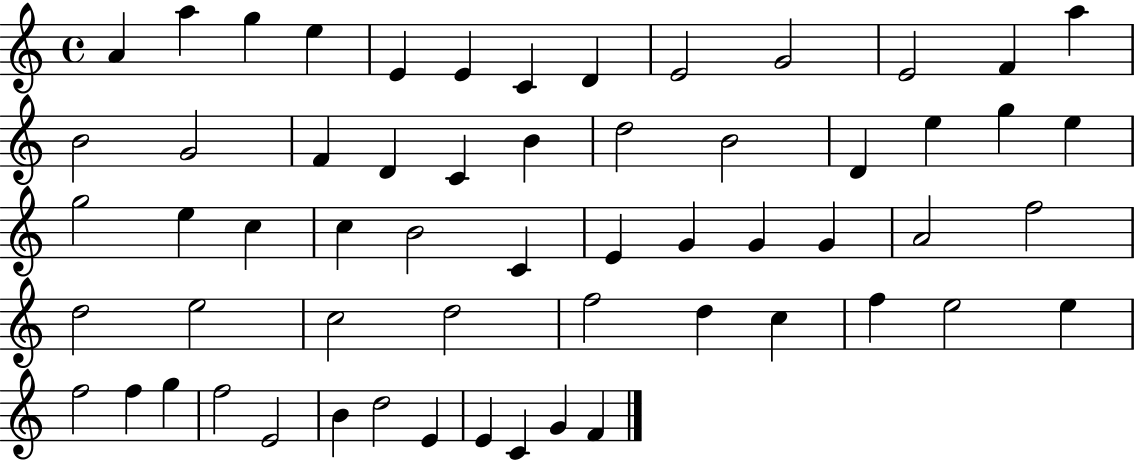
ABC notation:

X:1
T:
M:C
L:1/8
K:C
A2 a2 g2 e2 | E2 E2 C2 D2 | E4 G4 | E4 F2 a2 |
B4 G4 | F2 D2 C2 B2 | d4 B4 | D2 e2 g2 e2 |
g4 e2 c2 | c2 B4 C2 | E2 G2 G2 G2 | A4 f4 |
d4 e4 | c4 d4 | f4 d2 c2 | f2 e4 e2 |
f4 f2 g2 | f4 E4 | B2 d4 E2 | E2 C2 G2 F2 |]